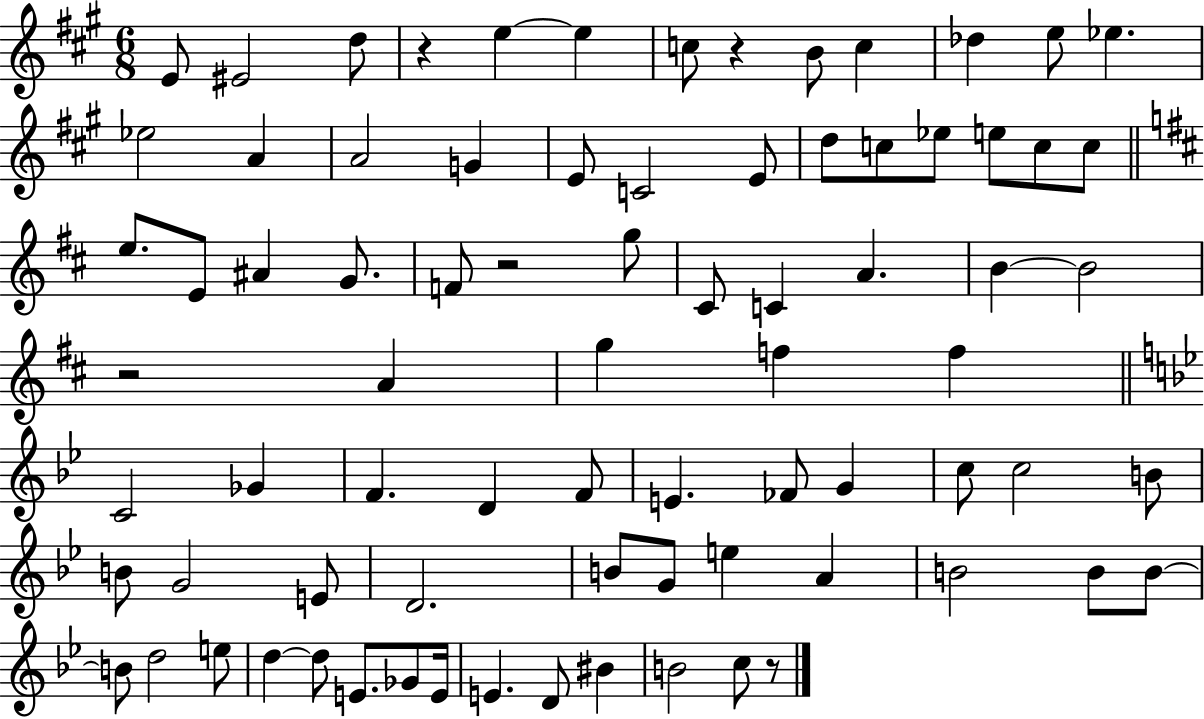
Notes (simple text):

E4/e E#4/h D5/e R/q E5/q E5/q C5/e R/q B4/e C5/q Db5/q E5/e Eb5/q. Eb5/h A4/q A4/h G4/q E4/e C4/h E4/e D5/e C5/e Eb5/e E5/e C5/e C5/e E5/e. E4/e A#4/q G4/e. F4/e R/h G5/e C#4/e C4/q A4/q. B4/q B4/h R/h A4/q G5/q F5/q F5/q C4/h Gb4/q F4/q. D4/q F4/e E4/q. Fb4/e G4/q C5/e C5/h B4/e B4/e G4/h E4/e D4/h. B4/e G4/e E5/q A4/q B4/h B4/e B4/e B4/e D5/h E5/e D5/q D5/e E4/e. Gb4/e E4/s E4/q. D4/e B#4/q B4/h C5/e R/e